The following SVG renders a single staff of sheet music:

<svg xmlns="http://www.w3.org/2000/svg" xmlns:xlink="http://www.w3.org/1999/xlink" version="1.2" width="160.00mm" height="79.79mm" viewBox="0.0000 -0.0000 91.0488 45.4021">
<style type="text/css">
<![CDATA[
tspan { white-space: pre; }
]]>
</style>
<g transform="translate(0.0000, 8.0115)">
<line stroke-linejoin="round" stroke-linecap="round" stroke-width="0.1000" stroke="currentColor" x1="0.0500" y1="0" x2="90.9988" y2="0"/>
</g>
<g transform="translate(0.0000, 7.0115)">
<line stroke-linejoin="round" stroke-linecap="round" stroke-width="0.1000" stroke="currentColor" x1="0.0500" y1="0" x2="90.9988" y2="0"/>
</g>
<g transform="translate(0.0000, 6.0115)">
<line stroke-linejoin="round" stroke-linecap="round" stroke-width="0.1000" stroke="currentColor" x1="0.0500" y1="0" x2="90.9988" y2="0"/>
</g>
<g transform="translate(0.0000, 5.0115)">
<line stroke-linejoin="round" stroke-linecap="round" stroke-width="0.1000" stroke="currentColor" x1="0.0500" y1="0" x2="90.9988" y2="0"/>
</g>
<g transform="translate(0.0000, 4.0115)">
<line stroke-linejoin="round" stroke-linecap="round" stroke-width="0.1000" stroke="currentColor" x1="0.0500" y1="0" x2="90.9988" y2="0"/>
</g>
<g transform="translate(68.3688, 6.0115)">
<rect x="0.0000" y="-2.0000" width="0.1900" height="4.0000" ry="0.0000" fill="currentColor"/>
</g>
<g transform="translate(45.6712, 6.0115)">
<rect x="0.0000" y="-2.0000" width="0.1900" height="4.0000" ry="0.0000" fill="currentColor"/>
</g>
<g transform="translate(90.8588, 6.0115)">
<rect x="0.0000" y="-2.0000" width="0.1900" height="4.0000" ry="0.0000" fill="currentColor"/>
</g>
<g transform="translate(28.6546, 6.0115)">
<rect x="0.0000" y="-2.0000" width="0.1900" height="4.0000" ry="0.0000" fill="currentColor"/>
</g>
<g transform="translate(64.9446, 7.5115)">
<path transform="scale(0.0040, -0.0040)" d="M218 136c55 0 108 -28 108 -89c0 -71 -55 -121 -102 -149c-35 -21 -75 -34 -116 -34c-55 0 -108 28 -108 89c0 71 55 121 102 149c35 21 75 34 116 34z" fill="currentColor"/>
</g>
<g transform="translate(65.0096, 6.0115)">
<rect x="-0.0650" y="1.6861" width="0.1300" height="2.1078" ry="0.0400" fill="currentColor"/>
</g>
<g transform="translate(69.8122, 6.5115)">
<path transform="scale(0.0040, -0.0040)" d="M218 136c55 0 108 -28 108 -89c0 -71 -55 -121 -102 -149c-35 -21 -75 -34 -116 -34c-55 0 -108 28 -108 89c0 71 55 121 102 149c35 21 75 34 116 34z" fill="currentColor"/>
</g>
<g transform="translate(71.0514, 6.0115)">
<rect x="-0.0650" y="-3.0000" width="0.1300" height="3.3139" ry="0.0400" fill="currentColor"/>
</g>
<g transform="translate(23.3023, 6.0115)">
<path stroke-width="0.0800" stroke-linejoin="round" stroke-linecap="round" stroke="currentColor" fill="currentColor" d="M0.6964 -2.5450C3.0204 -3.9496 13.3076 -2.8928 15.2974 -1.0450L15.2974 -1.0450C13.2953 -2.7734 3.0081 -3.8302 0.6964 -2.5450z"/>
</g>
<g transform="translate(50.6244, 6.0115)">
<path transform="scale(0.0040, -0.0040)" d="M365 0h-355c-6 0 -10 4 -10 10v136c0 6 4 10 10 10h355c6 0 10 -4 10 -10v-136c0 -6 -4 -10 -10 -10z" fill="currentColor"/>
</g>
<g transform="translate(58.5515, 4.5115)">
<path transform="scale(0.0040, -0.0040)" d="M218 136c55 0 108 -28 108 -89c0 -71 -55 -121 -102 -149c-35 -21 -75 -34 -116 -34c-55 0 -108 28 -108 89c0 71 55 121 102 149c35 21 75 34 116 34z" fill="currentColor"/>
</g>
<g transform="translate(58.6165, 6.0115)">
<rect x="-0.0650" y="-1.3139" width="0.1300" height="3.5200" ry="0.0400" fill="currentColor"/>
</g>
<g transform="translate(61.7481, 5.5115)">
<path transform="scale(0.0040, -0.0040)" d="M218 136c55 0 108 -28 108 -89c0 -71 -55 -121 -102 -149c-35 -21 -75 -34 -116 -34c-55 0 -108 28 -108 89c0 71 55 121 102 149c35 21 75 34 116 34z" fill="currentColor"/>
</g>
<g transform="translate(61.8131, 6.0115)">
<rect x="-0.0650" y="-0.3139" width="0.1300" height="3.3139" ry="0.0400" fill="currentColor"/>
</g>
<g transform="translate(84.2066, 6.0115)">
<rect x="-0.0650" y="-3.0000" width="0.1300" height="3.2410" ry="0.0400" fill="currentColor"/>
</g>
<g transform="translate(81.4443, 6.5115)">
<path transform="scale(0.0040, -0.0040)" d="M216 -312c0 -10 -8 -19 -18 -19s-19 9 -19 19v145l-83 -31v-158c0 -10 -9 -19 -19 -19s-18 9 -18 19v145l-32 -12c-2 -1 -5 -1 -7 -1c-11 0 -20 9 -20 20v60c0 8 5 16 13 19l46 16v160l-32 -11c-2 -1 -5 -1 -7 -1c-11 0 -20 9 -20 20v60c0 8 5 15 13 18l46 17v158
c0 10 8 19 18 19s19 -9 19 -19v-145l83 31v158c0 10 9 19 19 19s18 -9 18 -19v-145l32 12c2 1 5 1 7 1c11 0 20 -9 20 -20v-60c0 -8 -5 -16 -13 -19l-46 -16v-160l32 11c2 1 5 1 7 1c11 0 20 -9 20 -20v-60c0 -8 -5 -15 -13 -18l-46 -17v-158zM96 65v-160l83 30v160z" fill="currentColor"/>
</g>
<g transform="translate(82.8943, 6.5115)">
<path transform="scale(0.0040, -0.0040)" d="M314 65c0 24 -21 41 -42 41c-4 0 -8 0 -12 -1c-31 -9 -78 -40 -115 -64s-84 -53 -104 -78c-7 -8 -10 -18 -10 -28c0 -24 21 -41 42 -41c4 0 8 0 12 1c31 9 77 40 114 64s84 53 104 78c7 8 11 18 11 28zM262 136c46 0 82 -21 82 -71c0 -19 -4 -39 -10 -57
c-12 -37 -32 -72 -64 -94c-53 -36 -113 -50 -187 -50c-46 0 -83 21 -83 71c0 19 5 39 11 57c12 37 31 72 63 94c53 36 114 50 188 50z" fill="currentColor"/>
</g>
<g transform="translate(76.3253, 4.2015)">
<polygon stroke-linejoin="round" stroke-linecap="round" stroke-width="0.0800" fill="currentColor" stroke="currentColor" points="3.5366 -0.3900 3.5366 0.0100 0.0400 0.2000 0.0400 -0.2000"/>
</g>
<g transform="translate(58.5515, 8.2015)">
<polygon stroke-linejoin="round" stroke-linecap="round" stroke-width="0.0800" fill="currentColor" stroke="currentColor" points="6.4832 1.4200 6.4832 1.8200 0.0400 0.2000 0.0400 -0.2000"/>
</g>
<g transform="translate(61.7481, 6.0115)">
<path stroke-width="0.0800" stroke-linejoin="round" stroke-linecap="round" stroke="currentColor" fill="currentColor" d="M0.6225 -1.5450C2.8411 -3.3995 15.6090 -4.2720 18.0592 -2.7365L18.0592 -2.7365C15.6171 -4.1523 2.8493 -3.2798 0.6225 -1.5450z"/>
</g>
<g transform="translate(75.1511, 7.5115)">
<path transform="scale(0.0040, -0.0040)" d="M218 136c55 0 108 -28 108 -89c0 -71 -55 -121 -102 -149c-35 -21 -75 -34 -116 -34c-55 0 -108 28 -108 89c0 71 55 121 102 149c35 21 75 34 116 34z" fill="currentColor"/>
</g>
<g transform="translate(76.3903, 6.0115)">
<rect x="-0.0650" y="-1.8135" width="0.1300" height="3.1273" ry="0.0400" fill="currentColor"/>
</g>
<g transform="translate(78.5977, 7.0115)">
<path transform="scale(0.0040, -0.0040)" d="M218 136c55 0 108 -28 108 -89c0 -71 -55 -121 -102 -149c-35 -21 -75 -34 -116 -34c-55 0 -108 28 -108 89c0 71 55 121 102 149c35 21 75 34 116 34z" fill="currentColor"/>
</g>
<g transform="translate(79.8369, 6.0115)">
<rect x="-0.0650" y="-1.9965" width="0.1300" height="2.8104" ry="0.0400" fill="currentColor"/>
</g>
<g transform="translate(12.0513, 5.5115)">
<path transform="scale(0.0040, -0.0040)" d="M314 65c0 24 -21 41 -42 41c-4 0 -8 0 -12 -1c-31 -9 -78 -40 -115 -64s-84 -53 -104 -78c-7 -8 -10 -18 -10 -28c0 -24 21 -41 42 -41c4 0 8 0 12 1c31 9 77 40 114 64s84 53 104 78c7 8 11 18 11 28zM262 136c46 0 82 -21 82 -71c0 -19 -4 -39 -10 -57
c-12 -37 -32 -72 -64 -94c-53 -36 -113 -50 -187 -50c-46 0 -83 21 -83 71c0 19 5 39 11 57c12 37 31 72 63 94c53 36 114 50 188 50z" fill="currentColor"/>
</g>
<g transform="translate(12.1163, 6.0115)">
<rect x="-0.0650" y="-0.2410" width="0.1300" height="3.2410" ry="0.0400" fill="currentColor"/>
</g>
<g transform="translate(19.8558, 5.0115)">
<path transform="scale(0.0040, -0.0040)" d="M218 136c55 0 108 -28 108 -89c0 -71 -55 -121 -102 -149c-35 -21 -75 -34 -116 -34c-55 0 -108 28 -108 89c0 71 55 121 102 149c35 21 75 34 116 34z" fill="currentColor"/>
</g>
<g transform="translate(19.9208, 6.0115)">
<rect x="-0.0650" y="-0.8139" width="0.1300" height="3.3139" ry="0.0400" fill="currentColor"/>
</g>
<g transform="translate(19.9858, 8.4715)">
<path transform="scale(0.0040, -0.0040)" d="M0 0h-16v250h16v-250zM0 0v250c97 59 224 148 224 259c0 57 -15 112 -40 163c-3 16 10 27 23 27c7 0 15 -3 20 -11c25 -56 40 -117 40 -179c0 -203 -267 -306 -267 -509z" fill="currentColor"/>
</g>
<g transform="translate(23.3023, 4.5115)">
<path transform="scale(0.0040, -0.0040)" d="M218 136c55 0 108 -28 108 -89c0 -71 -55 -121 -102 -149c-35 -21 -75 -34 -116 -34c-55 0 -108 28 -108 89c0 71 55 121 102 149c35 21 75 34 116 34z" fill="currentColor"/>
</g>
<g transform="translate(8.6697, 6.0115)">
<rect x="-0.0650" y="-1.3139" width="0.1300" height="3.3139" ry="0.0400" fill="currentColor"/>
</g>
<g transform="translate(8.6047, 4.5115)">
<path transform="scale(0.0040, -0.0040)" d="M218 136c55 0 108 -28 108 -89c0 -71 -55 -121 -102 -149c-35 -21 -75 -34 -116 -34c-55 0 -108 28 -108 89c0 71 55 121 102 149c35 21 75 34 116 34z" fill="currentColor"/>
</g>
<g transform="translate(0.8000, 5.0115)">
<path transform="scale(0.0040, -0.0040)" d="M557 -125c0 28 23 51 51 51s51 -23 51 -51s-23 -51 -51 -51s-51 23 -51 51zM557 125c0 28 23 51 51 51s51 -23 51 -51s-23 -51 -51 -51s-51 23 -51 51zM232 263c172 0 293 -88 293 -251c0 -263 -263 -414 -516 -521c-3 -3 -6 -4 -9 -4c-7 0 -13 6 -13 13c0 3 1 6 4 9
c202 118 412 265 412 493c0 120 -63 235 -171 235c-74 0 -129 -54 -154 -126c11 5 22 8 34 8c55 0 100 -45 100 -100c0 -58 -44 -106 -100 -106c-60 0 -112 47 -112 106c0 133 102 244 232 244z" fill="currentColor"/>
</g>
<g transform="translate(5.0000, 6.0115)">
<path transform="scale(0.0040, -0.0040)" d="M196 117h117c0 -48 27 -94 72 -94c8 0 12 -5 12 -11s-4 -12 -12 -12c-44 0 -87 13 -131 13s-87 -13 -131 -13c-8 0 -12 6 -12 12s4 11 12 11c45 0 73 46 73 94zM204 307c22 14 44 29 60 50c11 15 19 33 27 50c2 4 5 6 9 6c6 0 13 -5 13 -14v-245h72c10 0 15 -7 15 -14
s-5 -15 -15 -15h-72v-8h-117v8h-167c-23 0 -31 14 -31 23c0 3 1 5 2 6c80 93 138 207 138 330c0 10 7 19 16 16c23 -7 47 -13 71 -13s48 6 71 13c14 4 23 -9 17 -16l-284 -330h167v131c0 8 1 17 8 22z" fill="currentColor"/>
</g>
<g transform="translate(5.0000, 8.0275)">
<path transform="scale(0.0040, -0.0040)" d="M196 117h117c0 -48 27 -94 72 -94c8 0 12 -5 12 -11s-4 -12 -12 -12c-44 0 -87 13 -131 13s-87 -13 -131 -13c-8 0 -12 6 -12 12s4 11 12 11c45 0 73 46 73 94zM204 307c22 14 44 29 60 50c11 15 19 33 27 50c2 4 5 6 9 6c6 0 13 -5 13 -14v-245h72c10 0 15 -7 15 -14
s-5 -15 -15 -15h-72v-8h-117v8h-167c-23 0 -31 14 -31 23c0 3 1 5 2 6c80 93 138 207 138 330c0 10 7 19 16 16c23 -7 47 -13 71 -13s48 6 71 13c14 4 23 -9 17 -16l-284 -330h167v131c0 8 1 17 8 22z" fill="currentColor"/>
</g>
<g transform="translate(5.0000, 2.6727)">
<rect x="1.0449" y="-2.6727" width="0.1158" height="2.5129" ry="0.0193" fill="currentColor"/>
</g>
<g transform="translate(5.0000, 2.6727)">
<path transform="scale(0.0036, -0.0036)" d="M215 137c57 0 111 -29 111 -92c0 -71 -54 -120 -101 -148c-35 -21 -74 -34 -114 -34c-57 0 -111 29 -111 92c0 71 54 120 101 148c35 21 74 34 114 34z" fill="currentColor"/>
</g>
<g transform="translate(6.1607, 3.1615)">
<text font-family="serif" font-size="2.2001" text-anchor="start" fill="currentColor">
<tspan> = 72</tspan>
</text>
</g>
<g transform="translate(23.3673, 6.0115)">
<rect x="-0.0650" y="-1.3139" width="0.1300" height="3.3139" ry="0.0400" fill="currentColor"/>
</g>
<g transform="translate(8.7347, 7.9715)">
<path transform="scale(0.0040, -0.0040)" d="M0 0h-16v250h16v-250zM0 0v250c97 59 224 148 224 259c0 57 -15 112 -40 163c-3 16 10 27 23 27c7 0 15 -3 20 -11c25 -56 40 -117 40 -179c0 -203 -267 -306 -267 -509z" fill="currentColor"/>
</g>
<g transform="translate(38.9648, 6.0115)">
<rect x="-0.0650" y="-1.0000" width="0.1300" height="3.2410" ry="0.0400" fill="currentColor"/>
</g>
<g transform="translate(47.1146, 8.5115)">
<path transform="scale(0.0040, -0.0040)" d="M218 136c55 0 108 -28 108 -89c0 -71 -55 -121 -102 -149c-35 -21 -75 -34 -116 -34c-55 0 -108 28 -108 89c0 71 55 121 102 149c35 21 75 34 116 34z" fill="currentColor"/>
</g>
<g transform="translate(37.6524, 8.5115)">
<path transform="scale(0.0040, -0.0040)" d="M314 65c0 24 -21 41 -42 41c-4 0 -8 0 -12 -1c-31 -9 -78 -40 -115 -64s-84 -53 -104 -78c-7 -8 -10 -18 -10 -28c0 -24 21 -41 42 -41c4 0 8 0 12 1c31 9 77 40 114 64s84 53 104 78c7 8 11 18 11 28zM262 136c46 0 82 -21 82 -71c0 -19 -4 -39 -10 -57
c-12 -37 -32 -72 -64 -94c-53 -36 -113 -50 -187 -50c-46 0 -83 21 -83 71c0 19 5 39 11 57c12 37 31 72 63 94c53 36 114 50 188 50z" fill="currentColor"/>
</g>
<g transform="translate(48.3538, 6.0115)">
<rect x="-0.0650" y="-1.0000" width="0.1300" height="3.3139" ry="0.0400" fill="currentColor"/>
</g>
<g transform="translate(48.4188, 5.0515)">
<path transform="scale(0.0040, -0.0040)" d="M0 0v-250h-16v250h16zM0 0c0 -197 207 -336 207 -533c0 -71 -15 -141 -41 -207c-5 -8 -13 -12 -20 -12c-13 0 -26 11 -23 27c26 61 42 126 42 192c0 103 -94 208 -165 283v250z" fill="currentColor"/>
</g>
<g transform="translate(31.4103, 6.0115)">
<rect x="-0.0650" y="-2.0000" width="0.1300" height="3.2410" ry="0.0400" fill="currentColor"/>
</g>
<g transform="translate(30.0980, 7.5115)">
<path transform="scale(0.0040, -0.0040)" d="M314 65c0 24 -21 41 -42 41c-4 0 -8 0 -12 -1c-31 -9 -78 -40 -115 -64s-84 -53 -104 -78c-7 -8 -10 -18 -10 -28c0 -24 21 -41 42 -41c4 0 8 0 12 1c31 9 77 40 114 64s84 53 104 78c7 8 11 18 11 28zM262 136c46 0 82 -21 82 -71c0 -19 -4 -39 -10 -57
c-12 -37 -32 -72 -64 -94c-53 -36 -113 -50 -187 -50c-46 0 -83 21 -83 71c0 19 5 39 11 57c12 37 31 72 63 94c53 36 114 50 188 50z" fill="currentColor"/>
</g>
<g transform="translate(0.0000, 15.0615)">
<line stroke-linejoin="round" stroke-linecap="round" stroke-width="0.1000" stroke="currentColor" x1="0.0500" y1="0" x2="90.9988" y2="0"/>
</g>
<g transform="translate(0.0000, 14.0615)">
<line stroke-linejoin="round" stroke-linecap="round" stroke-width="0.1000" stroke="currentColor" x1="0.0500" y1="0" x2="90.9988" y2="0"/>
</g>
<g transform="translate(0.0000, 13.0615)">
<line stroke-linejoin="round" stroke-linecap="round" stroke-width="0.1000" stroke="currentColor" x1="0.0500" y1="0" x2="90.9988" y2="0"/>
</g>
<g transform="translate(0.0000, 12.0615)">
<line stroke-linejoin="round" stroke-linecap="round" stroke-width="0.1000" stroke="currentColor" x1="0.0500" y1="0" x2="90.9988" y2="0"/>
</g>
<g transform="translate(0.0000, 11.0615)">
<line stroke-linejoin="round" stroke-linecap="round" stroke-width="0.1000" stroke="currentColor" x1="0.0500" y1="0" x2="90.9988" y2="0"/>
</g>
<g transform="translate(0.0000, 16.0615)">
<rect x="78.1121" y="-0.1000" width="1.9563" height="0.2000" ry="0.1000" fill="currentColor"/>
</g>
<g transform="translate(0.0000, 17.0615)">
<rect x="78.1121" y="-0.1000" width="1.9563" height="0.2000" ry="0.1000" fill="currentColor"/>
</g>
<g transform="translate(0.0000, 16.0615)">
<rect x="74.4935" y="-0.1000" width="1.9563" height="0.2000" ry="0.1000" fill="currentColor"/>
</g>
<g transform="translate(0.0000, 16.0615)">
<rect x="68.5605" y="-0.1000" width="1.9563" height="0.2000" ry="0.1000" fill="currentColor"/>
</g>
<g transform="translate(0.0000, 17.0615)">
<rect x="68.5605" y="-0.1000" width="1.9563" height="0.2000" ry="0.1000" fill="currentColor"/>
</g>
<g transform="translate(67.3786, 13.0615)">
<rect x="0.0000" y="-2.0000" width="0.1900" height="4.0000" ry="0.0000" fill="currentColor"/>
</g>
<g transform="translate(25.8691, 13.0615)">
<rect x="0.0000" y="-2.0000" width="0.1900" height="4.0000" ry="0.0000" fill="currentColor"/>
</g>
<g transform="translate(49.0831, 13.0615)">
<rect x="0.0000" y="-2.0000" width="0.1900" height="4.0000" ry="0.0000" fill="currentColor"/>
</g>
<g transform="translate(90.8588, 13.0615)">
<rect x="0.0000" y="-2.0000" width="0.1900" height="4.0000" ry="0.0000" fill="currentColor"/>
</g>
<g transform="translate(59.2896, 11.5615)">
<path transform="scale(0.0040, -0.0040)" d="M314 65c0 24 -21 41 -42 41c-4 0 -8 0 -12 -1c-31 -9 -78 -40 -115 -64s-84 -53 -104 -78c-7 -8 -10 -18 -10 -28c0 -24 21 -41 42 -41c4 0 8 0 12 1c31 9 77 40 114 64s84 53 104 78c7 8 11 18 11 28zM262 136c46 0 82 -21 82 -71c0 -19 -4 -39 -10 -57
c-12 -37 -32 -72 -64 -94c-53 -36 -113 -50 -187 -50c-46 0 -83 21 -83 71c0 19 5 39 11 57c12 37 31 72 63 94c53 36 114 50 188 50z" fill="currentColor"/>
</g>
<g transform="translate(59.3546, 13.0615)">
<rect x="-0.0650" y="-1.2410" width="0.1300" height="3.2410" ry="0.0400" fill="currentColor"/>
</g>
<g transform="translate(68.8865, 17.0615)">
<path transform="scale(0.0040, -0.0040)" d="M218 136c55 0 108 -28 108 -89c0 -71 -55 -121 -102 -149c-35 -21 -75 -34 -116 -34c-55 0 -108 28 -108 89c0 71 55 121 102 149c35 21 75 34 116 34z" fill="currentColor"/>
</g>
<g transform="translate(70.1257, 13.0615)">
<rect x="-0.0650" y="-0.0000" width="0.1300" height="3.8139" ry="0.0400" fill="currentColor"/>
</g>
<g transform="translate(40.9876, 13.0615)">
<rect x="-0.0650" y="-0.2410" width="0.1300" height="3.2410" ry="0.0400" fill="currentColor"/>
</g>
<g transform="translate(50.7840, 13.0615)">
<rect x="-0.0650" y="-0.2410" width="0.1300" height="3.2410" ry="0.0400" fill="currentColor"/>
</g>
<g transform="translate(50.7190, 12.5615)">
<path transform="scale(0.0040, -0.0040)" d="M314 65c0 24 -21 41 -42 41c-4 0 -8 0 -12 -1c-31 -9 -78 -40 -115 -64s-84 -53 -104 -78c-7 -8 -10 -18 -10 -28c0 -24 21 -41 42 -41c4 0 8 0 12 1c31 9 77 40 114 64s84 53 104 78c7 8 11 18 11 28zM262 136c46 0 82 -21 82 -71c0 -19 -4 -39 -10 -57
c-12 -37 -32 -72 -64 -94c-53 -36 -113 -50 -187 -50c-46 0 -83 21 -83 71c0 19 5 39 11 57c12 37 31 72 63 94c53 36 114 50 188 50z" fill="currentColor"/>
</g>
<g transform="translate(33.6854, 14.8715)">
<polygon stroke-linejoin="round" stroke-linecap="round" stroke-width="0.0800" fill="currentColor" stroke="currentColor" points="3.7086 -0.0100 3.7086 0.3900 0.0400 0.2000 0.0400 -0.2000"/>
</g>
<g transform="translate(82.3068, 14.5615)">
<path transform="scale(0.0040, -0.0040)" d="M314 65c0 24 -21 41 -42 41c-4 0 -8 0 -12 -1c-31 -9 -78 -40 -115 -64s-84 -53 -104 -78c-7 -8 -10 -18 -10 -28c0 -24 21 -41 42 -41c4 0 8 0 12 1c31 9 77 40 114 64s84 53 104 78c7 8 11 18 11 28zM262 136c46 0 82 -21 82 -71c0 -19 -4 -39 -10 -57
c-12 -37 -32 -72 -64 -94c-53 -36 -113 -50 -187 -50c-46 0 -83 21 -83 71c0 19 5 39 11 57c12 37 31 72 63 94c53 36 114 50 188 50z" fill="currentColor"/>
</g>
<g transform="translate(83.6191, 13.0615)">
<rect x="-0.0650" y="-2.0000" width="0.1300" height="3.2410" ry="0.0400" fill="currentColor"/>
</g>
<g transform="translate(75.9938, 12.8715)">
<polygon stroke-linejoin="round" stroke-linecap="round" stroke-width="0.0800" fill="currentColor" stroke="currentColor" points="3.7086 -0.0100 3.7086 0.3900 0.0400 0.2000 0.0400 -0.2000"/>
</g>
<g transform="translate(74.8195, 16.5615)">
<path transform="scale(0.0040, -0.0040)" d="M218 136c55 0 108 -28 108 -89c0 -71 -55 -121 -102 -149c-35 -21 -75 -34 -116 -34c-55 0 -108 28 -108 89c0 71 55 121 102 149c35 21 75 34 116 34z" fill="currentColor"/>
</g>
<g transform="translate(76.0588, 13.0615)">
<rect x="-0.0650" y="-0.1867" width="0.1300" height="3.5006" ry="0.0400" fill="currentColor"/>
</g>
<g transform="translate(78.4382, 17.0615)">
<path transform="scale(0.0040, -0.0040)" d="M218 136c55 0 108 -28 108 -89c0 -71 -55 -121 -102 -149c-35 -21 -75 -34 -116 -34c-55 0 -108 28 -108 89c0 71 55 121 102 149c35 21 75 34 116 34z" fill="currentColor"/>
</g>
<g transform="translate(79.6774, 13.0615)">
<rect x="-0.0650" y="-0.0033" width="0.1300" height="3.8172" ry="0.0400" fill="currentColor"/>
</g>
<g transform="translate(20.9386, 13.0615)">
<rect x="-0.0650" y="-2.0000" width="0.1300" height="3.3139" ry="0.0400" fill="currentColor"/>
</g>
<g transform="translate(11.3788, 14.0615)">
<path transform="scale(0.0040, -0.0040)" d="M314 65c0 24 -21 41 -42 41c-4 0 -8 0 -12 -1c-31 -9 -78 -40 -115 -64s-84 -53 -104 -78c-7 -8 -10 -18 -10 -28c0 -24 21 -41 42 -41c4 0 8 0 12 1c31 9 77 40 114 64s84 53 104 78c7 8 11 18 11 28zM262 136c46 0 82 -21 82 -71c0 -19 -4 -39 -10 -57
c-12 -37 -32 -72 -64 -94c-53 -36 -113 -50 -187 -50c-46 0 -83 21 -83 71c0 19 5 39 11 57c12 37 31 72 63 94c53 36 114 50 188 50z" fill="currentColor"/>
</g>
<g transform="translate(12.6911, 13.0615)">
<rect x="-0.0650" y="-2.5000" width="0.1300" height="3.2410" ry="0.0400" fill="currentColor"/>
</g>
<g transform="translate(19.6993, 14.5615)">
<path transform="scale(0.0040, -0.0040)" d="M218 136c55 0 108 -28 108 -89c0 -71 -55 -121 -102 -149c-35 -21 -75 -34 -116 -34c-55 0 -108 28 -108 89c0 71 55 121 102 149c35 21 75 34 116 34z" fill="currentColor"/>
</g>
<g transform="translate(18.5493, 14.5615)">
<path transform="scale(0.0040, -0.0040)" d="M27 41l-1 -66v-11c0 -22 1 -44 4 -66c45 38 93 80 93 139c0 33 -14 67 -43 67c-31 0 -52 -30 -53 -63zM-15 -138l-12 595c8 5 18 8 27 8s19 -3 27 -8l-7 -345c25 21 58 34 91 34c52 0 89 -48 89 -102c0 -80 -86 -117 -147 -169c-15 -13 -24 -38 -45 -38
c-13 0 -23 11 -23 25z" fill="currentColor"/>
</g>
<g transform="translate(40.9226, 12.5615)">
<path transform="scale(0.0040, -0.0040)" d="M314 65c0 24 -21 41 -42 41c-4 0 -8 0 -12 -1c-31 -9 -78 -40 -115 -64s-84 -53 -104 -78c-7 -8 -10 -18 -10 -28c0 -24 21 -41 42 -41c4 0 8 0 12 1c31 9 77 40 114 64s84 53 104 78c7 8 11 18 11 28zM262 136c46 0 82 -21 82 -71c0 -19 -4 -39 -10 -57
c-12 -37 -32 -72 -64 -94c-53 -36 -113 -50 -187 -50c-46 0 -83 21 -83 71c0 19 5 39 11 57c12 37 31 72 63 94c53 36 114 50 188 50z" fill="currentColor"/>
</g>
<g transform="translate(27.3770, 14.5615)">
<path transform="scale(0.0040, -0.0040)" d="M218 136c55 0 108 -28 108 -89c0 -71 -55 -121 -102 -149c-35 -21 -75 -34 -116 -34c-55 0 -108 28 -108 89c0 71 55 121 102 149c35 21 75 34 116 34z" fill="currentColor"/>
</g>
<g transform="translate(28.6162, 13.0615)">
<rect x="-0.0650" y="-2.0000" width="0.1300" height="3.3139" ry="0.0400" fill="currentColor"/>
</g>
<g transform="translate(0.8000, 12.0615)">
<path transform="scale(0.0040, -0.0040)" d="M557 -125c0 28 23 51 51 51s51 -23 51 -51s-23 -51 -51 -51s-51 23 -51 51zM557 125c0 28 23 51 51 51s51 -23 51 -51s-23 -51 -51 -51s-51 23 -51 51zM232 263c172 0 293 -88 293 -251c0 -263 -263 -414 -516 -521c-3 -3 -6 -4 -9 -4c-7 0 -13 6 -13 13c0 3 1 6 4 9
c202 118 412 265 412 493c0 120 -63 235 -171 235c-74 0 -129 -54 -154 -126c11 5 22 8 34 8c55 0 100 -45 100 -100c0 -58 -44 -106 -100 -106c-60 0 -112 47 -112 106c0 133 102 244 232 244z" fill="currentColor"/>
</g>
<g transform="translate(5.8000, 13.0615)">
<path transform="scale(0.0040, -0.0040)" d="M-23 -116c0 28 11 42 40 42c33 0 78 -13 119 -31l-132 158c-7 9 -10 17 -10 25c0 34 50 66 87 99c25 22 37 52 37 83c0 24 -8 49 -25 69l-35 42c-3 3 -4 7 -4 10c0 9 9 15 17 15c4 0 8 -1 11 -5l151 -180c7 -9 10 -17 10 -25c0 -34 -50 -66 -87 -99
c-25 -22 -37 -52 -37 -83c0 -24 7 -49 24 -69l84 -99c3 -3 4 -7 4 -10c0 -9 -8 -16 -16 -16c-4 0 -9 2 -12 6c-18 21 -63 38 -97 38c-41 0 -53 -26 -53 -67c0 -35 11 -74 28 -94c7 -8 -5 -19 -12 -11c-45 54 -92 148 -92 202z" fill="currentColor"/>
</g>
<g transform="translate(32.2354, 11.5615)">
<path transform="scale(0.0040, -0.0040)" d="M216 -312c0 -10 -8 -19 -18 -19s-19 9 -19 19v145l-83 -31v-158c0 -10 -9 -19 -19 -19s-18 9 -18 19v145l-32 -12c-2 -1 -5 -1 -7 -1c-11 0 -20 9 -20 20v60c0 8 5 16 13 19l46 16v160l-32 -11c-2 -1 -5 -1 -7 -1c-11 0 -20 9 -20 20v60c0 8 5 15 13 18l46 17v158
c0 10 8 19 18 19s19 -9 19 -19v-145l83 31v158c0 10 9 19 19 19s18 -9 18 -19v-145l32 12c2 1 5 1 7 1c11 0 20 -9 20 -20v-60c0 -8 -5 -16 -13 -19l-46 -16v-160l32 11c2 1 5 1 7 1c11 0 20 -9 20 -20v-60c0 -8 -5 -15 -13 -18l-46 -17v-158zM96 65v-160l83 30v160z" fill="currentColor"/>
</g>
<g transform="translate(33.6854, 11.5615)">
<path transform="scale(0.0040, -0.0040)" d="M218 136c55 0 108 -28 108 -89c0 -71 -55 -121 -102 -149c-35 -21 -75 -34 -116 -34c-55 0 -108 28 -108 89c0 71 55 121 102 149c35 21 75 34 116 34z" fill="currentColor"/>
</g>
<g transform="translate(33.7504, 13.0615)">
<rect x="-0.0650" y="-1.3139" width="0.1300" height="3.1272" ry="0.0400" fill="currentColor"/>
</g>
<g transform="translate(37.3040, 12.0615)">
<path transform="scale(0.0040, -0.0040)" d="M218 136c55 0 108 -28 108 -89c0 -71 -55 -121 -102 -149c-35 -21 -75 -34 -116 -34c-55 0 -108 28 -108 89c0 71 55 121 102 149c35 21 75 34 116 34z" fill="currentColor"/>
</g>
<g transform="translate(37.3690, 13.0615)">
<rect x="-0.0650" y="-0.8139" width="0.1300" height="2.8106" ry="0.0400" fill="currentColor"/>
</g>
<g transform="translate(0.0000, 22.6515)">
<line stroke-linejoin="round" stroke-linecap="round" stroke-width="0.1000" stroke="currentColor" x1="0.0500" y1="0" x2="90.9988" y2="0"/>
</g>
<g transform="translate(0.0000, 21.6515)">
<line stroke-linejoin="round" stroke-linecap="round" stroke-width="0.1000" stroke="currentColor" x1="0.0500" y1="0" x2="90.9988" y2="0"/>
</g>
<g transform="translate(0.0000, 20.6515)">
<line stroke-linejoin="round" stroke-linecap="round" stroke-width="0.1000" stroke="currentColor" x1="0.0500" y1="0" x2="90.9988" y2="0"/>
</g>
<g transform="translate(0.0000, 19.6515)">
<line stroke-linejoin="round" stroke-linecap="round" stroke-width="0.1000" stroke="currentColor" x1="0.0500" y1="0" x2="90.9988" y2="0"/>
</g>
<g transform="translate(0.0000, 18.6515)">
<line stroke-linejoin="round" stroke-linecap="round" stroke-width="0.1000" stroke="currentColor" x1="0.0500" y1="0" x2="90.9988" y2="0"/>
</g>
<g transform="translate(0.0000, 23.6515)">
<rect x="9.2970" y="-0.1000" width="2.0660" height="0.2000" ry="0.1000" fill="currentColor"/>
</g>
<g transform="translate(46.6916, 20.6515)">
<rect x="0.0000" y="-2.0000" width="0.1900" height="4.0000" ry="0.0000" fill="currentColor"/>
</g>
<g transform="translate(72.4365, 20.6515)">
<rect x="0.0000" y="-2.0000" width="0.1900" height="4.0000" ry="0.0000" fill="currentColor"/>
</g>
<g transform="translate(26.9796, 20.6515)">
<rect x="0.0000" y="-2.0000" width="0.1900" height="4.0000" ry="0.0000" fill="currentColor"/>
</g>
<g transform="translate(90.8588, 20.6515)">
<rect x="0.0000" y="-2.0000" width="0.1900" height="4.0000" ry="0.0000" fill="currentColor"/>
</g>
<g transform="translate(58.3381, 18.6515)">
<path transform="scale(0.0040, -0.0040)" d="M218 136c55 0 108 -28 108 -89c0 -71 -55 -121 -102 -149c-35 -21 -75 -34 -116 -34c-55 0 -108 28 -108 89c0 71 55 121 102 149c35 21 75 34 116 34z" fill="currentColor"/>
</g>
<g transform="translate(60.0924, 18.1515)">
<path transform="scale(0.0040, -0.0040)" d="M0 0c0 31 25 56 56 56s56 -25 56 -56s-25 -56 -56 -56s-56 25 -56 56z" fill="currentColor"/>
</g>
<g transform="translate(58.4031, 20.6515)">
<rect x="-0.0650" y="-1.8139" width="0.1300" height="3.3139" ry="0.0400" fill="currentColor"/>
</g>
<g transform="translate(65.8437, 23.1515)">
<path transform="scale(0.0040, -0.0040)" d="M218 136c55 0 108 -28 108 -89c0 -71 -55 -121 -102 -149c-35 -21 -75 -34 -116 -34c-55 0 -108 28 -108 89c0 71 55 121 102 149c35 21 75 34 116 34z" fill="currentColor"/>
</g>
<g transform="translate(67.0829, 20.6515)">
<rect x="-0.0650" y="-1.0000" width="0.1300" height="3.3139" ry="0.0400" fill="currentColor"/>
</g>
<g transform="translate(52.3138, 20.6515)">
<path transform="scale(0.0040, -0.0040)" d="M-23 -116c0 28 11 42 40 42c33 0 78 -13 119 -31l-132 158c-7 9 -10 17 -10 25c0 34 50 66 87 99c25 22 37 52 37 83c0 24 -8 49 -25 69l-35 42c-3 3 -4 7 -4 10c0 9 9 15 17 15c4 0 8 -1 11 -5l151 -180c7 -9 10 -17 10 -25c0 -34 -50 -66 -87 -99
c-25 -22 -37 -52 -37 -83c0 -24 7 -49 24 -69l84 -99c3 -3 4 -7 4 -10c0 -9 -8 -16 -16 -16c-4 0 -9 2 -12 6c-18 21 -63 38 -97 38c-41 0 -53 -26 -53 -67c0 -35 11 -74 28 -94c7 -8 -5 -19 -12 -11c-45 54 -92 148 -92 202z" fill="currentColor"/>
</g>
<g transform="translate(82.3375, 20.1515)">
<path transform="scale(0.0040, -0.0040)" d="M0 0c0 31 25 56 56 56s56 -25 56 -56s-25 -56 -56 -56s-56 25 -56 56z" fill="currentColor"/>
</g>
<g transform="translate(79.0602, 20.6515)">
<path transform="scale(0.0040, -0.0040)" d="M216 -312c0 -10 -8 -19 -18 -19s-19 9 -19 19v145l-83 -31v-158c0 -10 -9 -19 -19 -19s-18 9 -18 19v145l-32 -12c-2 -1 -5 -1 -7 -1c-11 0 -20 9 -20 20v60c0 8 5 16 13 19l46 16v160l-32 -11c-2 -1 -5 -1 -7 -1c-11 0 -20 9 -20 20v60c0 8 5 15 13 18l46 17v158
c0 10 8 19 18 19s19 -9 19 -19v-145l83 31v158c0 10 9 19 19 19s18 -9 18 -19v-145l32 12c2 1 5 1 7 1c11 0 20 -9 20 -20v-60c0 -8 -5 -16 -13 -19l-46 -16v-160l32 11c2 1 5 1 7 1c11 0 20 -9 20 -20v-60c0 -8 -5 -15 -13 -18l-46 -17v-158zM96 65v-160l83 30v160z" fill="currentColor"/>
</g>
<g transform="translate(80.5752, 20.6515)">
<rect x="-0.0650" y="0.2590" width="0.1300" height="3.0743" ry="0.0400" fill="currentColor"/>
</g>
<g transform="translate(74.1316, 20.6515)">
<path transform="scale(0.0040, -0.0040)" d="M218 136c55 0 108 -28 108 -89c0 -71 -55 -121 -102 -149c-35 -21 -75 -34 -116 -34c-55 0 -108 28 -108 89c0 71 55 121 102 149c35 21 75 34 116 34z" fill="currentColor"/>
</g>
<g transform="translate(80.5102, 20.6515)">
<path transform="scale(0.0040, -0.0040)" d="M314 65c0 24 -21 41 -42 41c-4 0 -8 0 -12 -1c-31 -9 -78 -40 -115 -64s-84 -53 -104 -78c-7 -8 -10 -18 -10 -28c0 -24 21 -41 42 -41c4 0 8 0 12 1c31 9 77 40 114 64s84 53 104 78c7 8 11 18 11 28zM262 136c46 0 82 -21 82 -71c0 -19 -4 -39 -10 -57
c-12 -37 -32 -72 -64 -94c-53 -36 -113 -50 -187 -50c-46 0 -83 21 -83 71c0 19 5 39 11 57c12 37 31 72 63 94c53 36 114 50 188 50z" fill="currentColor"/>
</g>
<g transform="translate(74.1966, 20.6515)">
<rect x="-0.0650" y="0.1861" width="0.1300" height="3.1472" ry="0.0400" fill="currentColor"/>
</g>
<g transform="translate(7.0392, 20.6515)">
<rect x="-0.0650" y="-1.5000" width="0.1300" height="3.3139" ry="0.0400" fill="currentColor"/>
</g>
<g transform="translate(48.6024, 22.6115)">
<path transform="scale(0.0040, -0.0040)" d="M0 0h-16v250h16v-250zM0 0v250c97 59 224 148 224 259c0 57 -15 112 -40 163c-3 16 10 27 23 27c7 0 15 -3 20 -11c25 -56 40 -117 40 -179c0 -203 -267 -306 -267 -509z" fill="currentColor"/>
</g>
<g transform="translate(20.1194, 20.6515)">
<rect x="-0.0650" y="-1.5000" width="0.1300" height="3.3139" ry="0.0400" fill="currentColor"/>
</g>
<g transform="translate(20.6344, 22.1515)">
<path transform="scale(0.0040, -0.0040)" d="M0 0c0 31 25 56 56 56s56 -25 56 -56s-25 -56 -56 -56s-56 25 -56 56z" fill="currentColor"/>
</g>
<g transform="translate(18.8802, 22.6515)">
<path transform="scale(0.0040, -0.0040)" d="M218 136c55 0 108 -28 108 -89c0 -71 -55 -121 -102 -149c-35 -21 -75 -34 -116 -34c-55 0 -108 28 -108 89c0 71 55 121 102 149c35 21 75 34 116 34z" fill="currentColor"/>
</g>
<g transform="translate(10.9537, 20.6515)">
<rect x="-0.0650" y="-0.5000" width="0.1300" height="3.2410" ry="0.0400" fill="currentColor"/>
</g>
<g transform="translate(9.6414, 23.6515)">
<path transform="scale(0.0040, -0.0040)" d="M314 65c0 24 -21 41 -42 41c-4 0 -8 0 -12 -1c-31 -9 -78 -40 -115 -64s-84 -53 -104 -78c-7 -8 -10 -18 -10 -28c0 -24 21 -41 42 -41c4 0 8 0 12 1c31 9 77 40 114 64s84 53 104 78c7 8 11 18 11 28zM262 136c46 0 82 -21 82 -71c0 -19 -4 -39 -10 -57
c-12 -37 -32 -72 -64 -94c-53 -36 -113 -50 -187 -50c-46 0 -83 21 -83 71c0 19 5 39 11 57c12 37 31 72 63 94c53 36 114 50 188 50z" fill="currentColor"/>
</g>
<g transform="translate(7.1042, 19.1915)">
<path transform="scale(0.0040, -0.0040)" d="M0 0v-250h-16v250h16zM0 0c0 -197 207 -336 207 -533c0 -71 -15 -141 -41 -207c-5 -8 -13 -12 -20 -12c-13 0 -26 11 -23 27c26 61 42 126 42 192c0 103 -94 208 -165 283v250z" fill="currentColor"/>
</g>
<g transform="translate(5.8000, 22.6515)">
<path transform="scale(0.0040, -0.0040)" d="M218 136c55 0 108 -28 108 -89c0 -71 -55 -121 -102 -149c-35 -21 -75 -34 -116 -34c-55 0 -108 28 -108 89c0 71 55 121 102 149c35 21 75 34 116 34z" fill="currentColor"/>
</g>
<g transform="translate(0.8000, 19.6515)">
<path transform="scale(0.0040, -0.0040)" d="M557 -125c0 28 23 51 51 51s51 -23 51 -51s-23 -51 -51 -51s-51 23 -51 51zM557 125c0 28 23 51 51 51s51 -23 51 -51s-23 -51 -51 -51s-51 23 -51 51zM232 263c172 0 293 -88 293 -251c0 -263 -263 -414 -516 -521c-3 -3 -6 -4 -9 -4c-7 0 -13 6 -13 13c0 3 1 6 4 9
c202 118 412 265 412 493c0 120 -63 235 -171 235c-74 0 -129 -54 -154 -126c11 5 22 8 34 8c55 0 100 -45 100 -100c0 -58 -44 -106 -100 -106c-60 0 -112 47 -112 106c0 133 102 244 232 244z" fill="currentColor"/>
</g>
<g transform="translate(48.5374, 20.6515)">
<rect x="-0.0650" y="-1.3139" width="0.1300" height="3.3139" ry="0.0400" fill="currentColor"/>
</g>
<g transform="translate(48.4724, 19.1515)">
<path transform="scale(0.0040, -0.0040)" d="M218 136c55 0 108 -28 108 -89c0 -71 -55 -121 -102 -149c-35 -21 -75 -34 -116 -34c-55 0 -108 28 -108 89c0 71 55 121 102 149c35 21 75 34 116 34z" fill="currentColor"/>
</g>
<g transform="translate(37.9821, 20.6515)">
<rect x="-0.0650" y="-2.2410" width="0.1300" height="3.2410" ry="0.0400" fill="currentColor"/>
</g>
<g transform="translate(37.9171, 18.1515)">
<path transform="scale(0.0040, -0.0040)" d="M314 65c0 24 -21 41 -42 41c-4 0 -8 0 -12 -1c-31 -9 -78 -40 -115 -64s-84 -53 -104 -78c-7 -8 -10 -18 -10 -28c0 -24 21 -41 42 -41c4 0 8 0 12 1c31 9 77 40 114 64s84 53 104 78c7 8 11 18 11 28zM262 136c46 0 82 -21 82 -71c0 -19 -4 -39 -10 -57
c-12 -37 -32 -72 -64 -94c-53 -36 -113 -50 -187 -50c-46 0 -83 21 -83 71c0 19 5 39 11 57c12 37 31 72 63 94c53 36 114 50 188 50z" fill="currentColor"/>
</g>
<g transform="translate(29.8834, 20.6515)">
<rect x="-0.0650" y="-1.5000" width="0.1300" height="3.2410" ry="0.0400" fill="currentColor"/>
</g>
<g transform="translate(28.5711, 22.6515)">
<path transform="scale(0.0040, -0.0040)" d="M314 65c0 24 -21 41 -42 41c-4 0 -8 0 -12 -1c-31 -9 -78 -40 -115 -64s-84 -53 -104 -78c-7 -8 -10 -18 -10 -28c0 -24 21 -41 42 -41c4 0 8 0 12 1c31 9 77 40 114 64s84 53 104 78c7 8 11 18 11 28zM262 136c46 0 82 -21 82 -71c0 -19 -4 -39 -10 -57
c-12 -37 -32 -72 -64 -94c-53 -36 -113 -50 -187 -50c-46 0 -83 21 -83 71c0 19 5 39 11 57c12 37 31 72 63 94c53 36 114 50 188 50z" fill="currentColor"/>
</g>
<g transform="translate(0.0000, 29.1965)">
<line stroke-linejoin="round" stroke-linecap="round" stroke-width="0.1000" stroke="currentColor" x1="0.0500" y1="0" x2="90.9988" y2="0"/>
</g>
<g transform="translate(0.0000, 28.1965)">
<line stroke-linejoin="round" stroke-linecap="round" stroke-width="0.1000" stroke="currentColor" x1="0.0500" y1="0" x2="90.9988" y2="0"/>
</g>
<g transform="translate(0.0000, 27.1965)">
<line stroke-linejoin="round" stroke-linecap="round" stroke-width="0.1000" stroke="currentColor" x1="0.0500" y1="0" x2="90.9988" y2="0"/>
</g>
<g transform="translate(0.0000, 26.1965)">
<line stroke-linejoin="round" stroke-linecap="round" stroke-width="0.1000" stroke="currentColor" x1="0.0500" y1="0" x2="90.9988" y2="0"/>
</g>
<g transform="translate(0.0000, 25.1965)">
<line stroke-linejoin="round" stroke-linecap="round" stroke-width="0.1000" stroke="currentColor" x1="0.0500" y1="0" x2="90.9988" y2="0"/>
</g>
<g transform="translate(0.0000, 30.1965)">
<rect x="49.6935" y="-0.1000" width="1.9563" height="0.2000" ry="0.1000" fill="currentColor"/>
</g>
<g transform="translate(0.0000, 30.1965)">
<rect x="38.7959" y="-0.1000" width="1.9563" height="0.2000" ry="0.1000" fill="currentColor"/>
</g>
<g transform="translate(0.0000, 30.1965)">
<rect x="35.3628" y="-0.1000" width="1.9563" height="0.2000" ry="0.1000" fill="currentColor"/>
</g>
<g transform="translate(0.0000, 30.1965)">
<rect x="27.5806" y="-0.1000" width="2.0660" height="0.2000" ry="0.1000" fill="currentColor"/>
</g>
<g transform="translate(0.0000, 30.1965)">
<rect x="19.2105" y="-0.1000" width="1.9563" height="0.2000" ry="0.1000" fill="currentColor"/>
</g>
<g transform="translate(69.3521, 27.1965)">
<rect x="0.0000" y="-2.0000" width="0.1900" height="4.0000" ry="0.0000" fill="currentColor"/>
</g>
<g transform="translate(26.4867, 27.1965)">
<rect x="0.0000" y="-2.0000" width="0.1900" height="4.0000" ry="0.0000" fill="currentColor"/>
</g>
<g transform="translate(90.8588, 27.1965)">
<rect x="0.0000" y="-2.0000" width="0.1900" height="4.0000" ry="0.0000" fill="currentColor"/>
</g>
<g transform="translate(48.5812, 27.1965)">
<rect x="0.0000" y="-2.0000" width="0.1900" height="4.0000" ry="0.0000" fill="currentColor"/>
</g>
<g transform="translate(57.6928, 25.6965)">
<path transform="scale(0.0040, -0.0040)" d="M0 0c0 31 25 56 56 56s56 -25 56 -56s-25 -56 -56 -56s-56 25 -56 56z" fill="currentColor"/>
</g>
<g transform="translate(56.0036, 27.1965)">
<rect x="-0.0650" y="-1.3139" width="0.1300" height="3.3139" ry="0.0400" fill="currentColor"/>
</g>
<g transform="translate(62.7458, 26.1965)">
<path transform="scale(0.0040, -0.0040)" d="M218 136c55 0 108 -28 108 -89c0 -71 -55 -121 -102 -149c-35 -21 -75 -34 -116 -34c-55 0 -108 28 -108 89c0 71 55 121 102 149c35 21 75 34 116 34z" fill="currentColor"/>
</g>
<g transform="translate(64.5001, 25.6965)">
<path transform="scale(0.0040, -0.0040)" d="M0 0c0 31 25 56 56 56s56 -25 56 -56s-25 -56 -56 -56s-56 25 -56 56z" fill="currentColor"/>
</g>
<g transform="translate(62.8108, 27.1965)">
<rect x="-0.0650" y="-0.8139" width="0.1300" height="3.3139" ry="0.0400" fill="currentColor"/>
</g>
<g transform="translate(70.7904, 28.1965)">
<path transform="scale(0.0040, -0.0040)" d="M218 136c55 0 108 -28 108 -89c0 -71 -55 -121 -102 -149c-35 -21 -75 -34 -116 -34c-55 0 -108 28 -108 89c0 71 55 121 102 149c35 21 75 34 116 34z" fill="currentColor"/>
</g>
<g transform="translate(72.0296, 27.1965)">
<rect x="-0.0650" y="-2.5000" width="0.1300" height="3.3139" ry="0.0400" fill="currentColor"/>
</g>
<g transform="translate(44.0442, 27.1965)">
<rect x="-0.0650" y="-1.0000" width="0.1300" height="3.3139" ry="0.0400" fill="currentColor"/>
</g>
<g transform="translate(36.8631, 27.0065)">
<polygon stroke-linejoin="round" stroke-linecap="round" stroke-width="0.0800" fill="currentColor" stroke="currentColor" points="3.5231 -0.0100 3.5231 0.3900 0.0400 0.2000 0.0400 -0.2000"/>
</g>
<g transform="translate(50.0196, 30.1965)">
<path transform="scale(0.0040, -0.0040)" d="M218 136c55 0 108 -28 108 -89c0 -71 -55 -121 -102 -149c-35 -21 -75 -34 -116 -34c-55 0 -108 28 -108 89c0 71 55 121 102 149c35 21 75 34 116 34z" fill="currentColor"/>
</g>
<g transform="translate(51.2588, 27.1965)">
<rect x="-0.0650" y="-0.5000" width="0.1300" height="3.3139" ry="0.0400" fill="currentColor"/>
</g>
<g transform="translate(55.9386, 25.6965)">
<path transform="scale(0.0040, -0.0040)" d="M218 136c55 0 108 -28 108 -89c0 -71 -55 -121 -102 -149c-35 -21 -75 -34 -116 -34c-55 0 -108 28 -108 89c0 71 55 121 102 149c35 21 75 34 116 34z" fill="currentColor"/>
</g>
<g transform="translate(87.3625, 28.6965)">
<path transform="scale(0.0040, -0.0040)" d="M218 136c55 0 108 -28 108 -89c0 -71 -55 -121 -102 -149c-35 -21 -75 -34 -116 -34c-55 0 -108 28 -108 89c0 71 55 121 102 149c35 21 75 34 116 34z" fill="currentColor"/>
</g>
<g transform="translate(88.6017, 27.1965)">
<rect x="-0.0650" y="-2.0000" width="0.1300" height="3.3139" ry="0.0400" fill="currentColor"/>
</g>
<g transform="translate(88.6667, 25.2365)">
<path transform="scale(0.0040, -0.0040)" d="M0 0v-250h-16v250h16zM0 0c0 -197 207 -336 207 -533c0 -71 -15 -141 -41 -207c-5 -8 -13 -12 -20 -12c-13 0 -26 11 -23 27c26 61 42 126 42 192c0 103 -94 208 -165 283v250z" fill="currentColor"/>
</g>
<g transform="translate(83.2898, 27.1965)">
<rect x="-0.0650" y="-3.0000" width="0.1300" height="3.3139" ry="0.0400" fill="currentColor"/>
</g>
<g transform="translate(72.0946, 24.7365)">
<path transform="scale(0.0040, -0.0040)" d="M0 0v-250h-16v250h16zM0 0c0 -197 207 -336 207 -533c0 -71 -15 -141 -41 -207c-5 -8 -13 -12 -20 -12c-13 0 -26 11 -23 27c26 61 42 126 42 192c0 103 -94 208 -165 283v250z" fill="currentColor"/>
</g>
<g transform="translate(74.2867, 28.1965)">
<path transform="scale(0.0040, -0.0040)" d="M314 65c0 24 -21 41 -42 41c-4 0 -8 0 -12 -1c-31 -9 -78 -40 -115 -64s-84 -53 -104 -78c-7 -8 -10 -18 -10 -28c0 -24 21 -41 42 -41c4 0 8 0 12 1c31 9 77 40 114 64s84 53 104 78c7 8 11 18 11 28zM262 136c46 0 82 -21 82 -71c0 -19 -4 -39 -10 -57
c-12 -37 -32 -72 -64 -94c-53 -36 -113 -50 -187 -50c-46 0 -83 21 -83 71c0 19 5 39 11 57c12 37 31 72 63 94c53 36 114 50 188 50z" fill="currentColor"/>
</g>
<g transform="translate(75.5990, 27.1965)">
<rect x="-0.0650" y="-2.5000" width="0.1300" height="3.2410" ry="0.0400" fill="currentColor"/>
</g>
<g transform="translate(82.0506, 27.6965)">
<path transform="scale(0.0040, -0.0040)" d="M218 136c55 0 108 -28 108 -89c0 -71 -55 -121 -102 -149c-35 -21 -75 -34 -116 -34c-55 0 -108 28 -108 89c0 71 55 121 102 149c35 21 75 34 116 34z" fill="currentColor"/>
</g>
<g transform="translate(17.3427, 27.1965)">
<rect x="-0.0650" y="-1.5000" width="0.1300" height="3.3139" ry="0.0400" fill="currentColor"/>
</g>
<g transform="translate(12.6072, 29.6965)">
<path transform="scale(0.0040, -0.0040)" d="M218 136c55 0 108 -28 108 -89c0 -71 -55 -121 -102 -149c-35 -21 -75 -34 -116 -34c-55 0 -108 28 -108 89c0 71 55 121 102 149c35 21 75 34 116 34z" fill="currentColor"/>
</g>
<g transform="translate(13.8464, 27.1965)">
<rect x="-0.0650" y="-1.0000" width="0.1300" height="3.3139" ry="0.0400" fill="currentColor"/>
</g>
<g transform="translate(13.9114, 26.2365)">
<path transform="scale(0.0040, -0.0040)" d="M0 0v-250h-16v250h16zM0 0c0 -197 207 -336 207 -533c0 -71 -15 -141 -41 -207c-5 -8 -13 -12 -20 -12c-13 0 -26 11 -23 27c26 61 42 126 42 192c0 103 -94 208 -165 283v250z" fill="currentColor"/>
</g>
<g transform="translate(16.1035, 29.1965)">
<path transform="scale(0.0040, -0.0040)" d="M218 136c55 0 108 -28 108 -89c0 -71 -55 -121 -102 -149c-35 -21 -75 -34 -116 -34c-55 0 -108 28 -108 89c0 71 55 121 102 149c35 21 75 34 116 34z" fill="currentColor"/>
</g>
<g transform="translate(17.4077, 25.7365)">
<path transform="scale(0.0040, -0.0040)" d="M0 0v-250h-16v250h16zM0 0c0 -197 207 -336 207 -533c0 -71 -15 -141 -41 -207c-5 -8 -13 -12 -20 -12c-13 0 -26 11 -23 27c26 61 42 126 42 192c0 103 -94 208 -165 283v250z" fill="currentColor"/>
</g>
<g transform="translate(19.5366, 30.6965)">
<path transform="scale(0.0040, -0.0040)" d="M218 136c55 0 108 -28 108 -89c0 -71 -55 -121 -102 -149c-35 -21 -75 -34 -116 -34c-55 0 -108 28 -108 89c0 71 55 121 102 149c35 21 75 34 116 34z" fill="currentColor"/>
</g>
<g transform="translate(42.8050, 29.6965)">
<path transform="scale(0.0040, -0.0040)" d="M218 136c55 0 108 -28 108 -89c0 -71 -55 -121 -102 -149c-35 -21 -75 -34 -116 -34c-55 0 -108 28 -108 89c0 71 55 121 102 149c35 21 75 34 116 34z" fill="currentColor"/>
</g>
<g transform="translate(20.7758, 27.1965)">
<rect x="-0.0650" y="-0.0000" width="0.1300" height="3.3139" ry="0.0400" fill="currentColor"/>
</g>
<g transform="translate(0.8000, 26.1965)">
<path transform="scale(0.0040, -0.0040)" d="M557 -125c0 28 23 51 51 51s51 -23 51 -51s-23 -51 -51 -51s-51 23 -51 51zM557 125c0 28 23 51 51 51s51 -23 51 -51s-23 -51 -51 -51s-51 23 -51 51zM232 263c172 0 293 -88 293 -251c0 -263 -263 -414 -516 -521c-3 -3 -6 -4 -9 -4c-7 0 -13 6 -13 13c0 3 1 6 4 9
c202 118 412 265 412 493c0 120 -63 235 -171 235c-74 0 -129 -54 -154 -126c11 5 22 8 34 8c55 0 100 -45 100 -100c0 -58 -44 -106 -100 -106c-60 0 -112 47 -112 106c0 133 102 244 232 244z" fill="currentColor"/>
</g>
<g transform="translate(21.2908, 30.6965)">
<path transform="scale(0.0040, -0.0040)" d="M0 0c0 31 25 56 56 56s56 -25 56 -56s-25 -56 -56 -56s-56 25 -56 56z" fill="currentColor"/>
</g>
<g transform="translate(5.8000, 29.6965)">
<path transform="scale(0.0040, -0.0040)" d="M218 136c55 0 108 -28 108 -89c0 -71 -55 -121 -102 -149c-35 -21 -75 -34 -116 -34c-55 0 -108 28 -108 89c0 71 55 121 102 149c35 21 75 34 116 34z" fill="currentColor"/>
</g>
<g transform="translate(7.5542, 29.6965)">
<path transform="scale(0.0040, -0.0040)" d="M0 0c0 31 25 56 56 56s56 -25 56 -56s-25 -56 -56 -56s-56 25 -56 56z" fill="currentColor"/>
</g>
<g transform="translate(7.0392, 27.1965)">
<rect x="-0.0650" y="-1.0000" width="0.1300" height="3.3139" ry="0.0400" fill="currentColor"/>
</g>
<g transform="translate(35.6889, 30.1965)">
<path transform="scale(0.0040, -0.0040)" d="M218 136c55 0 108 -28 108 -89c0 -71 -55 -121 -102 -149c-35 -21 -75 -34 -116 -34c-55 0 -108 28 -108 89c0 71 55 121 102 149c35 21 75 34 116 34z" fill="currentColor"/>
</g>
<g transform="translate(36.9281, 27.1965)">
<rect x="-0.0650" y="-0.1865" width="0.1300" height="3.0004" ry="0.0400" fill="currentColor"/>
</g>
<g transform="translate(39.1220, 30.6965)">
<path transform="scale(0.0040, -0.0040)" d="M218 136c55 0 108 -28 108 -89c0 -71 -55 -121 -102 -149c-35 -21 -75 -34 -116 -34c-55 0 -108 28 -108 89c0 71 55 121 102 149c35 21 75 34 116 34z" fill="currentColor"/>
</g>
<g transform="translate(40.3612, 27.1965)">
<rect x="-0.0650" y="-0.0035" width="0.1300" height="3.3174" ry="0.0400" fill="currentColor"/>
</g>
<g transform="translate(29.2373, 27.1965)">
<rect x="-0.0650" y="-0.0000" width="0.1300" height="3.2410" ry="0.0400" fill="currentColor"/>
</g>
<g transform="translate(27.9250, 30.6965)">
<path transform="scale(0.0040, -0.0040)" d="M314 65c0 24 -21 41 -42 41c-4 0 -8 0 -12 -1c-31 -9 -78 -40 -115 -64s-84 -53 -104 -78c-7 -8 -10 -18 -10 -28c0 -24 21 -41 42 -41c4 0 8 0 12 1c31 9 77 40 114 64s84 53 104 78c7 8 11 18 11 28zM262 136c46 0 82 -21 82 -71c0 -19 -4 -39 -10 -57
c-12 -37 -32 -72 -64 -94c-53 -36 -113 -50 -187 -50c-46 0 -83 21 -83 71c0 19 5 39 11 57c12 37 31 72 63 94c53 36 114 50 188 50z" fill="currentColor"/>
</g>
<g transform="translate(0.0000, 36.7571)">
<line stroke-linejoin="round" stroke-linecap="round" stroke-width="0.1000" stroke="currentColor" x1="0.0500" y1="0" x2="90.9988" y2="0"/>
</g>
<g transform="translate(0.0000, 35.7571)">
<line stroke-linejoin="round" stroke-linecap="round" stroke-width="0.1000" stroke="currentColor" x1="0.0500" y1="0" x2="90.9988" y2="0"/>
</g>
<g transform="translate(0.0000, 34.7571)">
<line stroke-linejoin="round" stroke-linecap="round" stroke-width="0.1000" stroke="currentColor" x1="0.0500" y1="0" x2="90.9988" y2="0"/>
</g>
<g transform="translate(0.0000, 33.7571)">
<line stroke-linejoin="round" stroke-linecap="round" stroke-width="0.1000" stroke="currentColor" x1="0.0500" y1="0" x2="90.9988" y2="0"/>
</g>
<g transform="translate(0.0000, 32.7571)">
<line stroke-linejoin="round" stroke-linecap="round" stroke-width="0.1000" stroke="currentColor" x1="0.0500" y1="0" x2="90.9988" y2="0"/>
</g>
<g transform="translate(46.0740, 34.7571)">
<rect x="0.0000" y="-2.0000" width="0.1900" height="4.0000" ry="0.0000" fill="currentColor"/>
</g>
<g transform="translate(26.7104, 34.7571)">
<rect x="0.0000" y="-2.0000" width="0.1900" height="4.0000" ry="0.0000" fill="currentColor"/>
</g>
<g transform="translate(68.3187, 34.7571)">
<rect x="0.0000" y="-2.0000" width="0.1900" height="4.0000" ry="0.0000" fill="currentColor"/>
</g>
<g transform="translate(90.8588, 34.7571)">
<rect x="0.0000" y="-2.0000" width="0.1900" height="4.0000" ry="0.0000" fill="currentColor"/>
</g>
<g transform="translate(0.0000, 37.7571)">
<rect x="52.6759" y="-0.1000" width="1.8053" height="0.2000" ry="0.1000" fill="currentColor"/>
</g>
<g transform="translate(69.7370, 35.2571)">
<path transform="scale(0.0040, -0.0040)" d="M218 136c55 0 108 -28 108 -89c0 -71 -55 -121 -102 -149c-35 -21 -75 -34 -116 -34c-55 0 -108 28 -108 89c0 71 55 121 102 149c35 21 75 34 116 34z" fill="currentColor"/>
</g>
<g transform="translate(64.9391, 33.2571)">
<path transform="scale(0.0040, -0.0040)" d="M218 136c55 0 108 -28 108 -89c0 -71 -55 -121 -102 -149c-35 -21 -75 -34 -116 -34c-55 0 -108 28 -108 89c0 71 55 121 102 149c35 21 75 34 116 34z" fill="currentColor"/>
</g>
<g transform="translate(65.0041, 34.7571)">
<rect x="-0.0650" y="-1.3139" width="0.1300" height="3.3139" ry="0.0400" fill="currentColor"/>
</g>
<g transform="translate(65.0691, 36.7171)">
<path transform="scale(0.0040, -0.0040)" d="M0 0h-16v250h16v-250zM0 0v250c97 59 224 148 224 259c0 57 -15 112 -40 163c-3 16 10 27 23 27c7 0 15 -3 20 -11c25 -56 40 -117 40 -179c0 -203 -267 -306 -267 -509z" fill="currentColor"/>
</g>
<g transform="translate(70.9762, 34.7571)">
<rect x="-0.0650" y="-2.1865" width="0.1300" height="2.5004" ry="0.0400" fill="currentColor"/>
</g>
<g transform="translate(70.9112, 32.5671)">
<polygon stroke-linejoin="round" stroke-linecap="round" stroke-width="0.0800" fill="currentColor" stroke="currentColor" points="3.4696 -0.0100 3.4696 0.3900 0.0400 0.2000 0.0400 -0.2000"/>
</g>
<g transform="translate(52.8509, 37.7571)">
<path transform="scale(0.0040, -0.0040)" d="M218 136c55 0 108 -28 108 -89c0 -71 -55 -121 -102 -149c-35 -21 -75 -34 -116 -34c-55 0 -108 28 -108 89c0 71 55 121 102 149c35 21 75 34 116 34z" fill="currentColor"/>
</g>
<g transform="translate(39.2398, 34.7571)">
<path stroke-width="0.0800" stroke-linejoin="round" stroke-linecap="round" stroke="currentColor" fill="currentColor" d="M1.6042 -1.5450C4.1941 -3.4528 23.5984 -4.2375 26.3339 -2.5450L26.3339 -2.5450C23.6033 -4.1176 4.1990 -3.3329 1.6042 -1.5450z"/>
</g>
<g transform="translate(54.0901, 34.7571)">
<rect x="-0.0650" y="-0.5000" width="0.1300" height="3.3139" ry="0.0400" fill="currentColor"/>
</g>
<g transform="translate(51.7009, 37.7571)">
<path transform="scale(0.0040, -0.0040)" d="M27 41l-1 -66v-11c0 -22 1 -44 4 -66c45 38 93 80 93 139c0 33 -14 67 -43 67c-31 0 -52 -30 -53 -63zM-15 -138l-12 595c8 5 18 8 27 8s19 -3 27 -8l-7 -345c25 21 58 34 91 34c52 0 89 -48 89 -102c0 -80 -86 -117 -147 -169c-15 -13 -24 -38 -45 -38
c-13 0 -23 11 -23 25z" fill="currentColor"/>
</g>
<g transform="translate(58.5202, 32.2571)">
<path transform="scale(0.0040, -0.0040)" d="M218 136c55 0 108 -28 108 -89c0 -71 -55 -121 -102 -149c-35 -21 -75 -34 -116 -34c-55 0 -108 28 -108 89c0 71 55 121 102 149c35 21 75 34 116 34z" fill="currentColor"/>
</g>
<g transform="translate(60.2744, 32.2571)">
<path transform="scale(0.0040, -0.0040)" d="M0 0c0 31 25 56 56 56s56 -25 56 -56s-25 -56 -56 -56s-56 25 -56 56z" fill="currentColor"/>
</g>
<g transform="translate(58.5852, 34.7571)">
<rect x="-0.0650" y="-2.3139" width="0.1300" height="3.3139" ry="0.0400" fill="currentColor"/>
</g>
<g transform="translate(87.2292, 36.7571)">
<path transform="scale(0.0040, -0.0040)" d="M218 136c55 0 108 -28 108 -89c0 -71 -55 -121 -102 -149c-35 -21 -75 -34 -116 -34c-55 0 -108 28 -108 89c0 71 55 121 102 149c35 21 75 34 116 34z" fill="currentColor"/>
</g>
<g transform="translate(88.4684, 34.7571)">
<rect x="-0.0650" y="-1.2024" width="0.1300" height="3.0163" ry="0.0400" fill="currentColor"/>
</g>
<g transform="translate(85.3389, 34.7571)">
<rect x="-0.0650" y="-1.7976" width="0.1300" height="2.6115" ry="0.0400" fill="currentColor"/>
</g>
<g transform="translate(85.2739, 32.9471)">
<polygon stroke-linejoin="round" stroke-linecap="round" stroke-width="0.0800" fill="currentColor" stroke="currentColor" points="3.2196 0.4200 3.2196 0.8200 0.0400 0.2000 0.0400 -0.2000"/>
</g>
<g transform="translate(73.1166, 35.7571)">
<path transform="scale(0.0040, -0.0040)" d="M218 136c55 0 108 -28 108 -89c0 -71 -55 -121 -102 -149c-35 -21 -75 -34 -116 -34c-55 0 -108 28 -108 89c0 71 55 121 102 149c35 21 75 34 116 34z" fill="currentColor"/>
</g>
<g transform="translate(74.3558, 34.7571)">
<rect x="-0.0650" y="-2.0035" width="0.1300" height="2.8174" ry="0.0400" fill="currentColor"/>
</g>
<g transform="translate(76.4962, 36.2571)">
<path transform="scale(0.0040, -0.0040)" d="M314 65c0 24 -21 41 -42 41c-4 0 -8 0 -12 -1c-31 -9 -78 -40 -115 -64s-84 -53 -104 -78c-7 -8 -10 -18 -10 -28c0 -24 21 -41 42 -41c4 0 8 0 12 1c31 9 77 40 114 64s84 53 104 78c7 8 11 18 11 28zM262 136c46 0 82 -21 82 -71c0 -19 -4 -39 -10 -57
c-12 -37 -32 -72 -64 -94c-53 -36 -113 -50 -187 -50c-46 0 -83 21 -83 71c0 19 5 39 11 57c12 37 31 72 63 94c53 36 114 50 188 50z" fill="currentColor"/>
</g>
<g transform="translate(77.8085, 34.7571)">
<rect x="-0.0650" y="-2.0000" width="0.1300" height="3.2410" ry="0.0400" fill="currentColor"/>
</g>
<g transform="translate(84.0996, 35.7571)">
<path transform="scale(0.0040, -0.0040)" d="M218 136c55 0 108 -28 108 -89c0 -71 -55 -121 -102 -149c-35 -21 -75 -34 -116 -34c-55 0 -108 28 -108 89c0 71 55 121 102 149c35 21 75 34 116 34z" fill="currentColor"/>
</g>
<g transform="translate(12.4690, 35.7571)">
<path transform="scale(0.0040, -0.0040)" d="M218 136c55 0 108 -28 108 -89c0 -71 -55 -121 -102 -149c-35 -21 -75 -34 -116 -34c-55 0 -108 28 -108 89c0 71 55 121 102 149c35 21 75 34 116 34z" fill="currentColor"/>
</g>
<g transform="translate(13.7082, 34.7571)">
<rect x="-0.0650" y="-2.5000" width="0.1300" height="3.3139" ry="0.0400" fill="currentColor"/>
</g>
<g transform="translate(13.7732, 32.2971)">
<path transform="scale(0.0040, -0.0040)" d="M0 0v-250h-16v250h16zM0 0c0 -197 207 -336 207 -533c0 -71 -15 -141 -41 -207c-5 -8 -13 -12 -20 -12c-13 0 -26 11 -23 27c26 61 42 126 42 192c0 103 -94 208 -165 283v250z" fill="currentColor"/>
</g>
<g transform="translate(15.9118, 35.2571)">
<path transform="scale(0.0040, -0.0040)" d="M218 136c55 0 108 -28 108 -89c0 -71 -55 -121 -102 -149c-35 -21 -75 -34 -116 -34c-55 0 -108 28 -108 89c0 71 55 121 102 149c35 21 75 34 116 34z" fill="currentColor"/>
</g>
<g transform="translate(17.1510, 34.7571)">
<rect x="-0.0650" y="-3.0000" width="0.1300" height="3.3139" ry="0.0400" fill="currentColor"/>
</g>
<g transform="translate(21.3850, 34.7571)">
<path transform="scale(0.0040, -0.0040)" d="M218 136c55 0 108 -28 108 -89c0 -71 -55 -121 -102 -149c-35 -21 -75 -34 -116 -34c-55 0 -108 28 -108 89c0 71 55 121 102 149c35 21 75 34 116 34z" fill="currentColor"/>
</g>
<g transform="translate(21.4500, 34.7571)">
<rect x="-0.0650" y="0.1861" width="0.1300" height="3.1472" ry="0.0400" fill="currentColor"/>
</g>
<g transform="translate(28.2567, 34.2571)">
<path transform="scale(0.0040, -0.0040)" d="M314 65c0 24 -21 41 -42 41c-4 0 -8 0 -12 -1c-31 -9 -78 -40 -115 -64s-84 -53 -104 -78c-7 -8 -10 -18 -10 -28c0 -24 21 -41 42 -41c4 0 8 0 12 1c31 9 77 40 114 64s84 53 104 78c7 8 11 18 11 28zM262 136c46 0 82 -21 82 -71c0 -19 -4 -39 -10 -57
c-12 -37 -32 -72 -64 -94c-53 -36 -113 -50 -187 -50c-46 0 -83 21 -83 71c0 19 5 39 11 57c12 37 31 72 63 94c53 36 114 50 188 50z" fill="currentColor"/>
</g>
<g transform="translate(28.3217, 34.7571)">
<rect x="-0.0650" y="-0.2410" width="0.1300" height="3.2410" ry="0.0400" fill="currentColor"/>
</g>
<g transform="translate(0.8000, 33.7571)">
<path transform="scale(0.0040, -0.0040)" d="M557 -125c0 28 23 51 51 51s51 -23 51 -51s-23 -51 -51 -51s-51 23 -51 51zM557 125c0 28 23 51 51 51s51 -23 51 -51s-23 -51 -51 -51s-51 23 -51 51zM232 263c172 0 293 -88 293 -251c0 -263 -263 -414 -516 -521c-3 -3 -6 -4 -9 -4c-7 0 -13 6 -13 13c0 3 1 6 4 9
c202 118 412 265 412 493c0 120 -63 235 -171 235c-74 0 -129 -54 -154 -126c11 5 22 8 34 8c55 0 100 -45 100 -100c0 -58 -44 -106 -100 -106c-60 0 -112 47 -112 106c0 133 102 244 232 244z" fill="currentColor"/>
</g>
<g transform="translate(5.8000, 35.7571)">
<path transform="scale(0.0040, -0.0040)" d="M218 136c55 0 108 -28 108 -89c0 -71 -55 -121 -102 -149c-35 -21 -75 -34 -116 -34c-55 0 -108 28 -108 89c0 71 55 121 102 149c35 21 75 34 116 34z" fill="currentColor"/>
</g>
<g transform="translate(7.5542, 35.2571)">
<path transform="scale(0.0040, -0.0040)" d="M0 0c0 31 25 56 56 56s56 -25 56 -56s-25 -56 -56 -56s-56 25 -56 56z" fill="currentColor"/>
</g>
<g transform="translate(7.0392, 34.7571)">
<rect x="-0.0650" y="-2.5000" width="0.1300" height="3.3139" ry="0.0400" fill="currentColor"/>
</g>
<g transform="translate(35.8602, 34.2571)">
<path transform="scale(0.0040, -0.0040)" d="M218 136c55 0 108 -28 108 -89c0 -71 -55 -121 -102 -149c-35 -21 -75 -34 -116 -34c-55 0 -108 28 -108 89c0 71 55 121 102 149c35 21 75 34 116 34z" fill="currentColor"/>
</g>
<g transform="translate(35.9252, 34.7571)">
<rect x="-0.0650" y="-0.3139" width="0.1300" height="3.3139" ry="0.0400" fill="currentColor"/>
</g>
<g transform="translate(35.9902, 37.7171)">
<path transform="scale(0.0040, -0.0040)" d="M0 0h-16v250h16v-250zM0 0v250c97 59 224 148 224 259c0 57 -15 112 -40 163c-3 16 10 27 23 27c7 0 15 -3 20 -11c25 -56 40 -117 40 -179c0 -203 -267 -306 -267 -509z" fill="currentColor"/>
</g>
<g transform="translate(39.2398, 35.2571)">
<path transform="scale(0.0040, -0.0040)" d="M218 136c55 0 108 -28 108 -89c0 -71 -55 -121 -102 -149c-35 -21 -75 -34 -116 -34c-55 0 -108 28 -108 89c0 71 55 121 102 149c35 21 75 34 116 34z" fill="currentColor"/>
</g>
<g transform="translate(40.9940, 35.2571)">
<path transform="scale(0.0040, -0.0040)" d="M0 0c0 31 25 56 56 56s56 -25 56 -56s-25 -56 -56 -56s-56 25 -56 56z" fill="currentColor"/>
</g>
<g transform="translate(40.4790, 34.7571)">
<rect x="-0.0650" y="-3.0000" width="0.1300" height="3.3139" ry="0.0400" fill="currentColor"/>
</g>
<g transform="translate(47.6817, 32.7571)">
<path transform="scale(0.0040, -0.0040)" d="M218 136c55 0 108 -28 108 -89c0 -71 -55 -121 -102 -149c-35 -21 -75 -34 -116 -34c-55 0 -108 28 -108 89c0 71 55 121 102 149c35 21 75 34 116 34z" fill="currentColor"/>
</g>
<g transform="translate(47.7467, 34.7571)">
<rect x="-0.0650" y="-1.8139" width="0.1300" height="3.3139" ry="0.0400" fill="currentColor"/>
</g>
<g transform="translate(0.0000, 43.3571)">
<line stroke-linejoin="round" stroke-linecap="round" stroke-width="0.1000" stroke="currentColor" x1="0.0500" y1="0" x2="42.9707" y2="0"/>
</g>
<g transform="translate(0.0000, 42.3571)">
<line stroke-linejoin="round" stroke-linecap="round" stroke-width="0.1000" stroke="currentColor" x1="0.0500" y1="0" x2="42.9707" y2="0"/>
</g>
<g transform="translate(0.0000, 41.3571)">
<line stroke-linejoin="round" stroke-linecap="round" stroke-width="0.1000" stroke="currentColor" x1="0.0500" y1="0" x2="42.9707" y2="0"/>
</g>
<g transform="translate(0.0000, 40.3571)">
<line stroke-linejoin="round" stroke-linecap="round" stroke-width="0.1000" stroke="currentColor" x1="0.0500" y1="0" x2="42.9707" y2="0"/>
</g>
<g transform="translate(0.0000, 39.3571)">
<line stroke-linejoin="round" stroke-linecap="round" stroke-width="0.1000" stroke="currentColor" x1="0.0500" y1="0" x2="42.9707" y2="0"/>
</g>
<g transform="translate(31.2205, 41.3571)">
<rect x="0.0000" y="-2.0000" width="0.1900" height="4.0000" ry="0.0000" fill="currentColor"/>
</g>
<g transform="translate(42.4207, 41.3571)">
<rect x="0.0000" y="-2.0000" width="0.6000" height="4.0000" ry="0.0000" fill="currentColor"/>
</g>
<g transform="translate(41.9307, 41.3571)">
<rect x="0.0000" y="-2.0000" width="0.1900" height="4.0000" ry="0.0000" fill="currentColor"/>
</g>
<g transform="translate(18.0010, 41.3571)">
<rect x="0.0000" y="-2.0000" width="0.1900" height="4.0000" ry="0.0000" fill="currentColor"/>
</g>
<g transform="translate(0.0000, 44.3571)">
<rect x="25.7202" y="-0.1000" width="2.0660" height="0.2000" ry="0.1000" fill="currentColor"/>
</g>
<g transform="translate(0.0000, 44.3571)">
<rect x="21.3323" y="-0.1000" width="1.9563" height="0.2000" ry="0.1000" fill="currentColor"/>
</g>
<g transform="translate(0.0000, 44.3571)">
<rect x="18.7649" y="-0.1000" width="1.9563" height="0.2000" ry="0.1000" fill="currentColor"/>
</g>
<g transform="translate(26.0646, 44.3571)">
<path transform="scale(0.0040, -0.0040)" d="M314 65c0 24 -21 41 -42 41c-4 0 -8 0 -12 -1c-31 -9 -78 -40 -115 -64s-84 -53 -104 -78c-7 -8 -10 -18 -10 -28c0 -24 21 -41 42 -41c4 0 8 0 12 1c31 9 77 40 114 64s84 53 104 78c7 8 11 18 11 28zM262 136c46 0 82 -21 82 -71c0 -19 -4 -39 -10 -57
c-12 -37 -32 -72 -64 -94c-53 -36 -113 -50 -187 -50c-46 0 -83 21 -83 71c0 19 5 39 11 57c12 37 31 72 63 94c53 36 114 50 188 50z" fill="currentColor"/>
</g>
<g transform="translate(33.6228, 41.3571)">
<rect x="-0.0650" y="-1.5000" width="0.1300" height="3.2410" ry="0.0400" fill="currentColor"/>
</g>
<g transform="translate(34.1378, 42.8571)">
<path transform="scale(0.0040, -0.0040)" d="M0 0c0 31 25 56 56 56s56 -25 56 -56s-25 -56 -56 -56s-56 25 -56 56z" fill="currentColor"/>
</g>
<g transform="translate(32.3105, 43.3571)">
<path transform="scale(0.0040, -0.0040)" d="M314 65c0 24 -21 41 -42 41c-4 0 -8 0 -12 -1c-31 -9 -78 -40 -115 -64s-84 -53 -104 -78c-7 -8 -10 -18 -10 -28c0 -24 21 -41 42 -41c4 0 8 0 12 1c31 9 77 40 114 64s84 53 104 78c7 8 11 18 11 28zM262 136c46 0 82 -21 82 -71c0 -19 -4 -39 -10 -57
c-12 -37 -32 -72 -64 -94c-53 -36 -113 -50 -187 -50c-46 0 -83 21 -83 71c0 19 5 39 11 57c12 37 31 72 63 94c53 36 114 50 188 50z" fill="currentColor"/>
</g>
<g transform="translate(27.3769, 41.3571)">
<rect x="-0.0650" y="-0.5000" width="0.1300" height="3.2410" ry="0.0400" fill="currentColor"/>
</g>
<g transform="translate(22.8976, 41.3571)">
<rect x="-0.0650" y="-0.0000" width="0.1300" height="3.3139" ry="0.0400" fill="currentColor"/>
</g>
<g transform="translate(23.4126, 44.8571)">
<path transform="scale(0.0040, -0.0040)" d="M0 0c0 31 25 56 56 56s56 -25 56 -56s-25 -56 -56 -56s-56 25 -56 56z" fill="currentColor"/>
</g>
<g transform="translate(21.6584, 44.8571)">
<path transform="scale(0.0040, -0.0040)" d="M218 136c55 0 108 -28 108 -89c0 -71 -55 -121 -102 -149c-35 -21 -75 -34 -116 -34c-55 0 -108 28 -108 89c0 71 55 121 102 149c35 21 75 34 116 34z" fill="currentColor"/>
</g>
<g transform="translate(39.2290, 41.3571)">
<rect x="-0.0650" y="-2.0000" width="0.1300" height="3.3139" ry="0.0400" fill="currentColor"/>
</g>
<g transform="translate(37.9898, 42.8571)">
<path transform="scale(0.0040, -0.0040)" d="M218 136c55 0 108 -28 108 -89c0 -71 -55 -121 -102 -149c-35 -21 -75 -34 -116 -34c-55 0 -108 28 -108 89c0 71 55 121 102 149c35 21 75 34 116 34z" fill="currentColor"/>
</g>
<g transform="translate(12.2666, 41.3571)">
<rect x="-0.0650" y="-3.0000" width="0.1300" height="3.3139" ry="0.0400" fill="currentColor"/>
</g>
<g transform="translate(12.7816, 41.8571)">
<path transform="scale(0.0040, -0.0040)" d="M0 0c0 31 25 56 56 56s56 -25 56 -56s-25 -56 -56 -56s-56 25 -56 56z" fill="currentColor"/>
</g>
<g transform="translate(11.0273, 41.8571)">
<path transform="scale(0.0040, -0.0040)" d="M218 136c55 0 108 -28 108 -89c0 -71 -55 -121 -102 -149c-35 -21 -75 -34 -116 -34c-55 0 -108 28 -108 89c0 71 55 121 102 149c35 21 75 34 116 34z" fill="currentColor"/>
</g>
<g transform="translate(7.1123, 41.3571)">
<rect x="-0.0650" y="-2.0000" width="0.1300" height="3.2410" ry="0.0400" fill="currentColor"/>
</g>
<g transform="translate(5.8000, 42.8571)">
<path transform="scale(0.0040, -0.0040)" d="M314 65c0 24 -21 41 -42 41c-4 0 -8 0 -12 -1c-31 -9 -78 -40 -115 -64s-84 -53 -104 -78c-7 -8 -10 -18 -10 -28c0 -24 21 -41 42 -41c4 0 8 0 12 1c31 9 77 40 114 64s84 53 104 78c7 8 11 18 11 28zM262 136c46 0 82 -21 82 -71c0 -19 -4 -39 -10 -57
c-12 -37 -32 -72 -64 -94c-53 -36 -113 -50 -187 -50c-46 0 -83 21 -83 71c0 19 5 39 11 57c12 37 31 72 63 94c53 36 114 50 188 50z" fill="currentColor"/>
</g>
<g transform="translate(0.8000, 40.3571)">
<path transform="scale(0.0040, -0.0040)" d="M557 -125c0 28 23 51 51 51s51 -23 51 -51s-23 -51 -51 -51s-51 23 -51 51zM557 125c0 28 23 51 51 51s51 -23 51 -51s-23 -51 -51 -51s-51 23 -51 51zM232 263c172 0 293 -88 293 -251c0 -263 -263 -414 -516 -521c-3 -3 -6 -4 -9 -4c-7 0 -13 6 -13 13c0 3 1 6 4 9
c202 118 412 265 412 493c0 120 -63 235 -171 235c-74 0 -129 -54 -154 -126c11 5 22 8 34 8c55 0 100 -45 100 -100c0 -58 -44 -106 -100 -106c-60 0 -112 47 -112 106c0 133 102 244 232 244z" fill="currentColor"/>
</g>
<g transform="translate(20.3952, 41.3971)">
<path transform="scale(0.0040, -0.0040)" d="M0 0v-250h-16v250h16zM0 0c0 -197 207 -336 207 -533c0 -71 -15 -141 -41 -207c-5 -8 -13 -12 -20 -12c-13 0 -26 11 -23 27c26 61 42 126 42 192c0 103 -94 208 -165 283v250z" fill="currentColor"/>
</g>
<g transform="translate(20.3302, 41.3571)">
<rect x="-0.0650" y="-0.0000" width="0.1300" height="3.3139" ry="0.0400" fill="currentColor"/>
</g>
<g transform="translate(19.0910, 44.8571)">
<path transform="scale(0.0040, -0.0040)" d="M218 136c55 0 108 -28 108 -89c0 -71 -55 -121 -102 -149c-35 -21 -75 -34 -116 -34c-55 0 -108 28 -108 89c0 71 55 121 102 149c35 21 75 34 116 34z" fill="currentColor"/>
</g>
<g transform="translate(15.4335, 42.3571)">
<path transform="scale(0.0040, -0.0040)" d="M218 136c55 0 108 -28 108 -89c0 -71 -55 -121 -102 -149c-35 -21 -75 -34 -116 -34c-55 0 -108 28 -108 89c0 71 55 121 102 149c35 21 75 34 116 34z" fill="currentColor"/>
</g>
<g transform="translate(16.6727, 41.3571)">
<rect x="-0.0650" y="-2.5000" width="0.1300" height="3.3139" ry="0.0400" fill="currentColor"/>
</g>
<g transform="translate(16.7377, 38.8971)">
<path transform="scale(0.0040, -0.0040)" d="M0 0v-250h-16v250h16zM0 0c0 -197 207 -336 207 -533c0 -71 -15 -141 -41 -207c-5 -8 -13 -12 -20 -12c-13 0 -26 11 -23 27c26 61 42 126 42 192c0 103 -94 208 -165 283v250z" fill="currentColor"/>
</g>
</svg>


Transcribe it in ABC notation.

X:1
T:
M:4/4
L:1/8
Q:1/4=72
K:C clef=bass
G, E,4 F, (G,2 | A,,4 F,,4) | F,, z4 G, (E, A,, | C,2 A,, B,,) ^C,4 |
z2 B,,4 _A,,2 | A,,2 ^G, F, E,4 | E,4 G,4 | C,,2 D,, C,, A,,4 |
G,, E,,4 G,,3 | G,,4 B,4 | G, z2 A,3 F,,2 | D,2 ^D,6 |
F,,3 F,, G,, D,,3 | D,,4 E,, D,, F,,2 | E,,2 G,3 F,3 | B,, B,,4 C,2 A,, |
B,,3 B,, C,2 D,2 | E,4 E, (C,3 | A,2 _E,,2 B,3 G,) | C, B,, A,,4 B,, G,, |
A,,4 C,3 B,, | D,, D,,3 E,,4 | G,,6 A,,2 |]